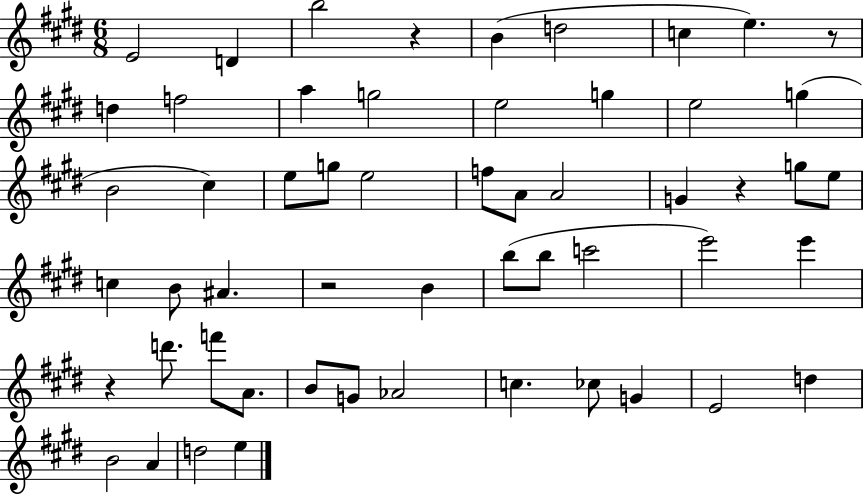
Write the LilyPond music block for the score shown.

{
  \clef treble
  \numericTimeSignature
  \time 6/8
  \key e \major
  e'2 d'4 | b''2 r4 | b'4( d''2 | c''4 e''4.) r8 | \break d''4 f''2 | a''4 g''2 | e''2 g''4 | e''2 g''4( | \break b'2 cis''4) | e''8 g''8 e''2 | f''8 a'8 a'2 | g'4 r4 g''8 e''8 | \break c''4 b'8 ais'4. | r2 b'4 | b''8( b''8 c'''2 | e'''2) e'''4 | \break r4 d'''8. f'''8 a'8. | b'8 g'8 aes'2 | c''4. ces''8 g'4 | e'2 d''4 | \break b'2 a'4 | d''2 e''4 | \bar "|."
}